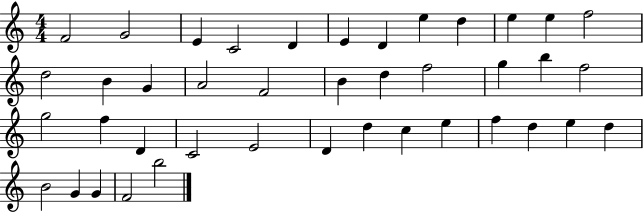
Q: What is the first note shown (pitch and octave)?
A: F4